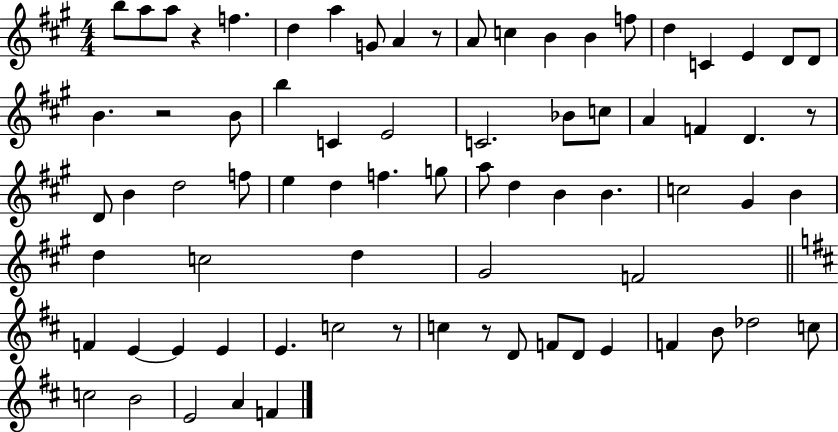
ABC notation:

X:1
T:
M:4/4
L:1/8
K:A
b a a z2 =f3 | d2 a2 =G A2 z | A =c2 B2 B2 =f | d2 =C2 E2 D D |
B3 z4 B | b2 =C2 E4 | =C6 _B =c | A2 =F2 D3 z |
D B2 d4 =f | e2 d2 =f3 =g | a d2 B2 B3 | =c4 G2 B2 |
d2 =c4 d2 | G4 =F4 ||
K:D
=F2 E2- E2 E2 | E3 =c4 z | =c2 z D =F D E2 | =F2 B _d4 =c |
=c4 B4 | E4 A2 =F2 |]